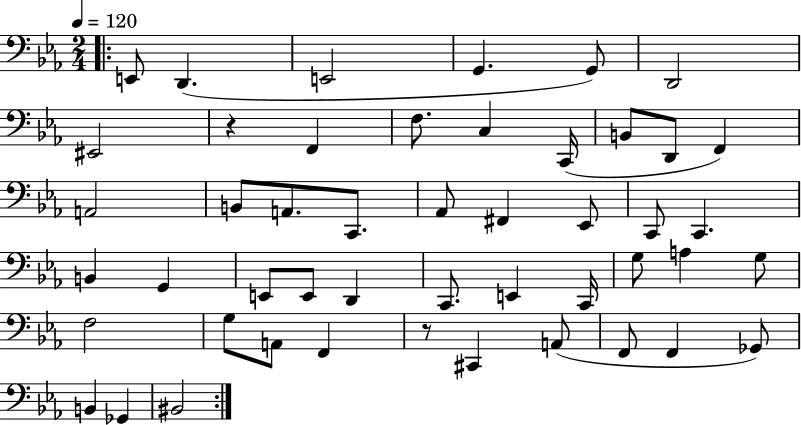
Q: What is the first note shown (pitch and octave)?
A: E2